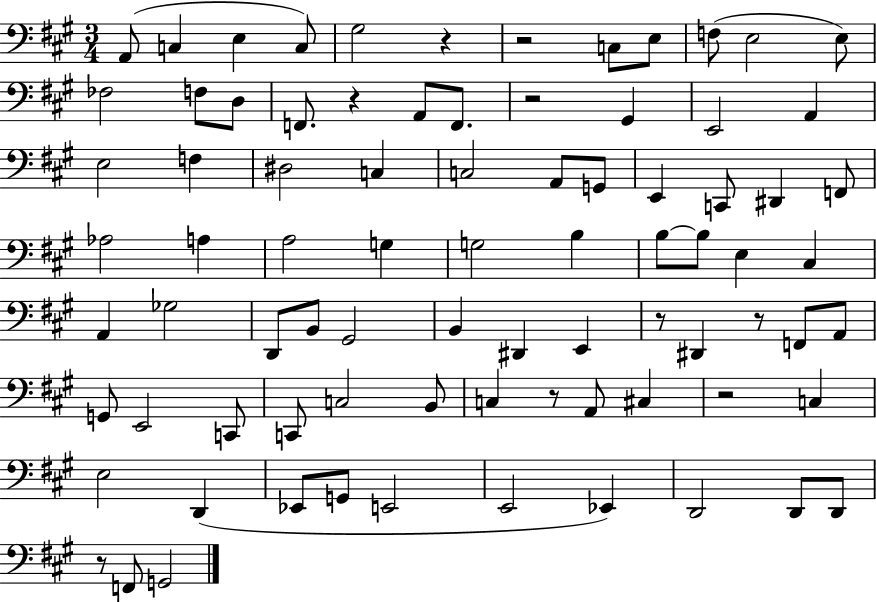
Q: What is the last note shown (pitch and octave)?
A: G2